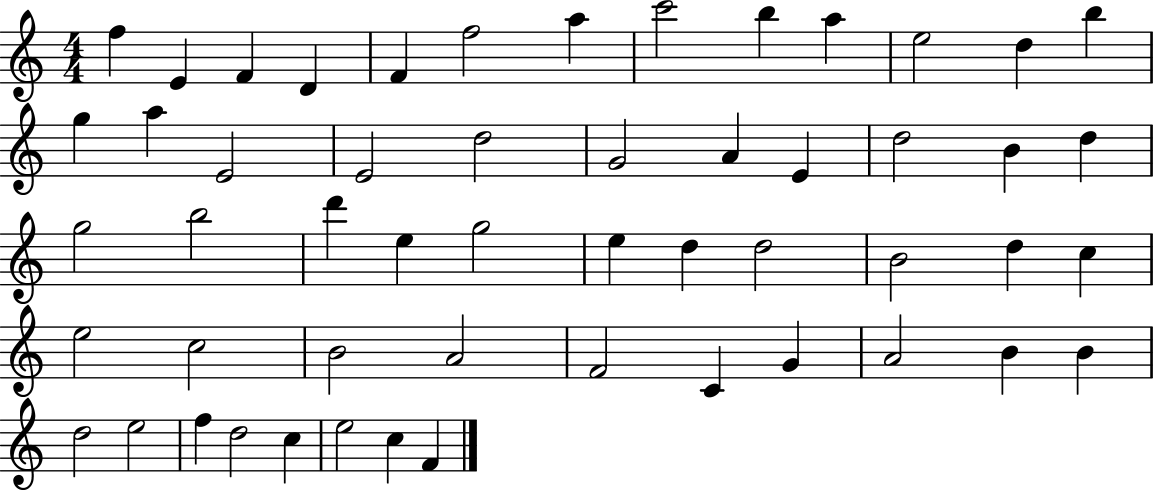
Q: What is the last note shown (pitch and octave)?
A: F4